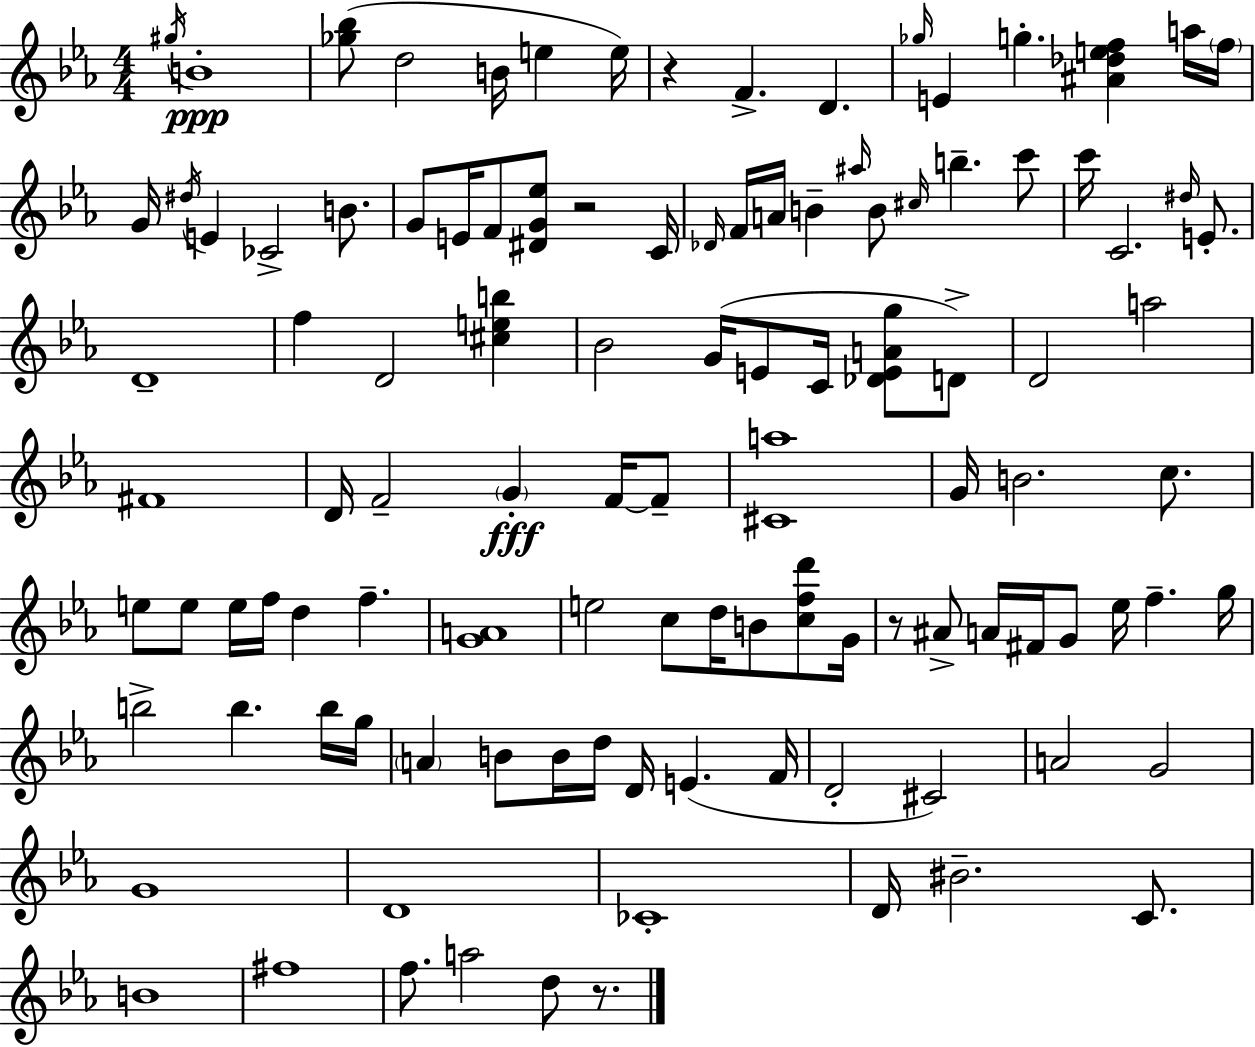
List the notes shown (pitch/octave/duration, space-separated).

{G#5/s} B4/w [Gb5,Bb5]/e D5/h B4/s E5/q E5/s R/q F4/q. D4/q. {Gb5/s} E4/q G5/q. [A#4,Db5,E5,F5]/q A5/s F5/s G4/s {D#5/s} E4/q Cb4/h B4/e. G4/e E4/s F4/e [D#4,G4,Eb5]/e R/h C4/s {Db4/s} F4/s A4/s B4/q {A#5/s} B4/e {C#5/s} B5/q. C6/e C6/s C4/h. {D#5/s} E4/e. D4/w F5/q D4/h [C#5,E5,B5]/q Bb4/h G4/s E4/e C4/s [Db4,E4,A4,G5]/e D4/e D4/h A5/h F#4/w D4/s F4/h G4/q F4/s F4/e [C#4,A5]/w G4/s B4/h. C5/e. E5/e E5/e E5/s F5/s D5/q F5/q. [G4,A4]/w E5/h C5/e D5/s B4/e [C5,F5,D6]/e G4/s R/e A#4/e A4/s F#4/s G4/e Eb5/s F5/q. G5/s B5/h B5/q. B5/s G5/s A4/q B4/e B4/s D5/s D4/s E4/q. F4/s D4/h C#4/h A4/h G4/h G4/w D4/w Cb4/w D4/s B#4/h. C4/e. B4/w F#5/w F5/e. A5/h D5/e R/e.